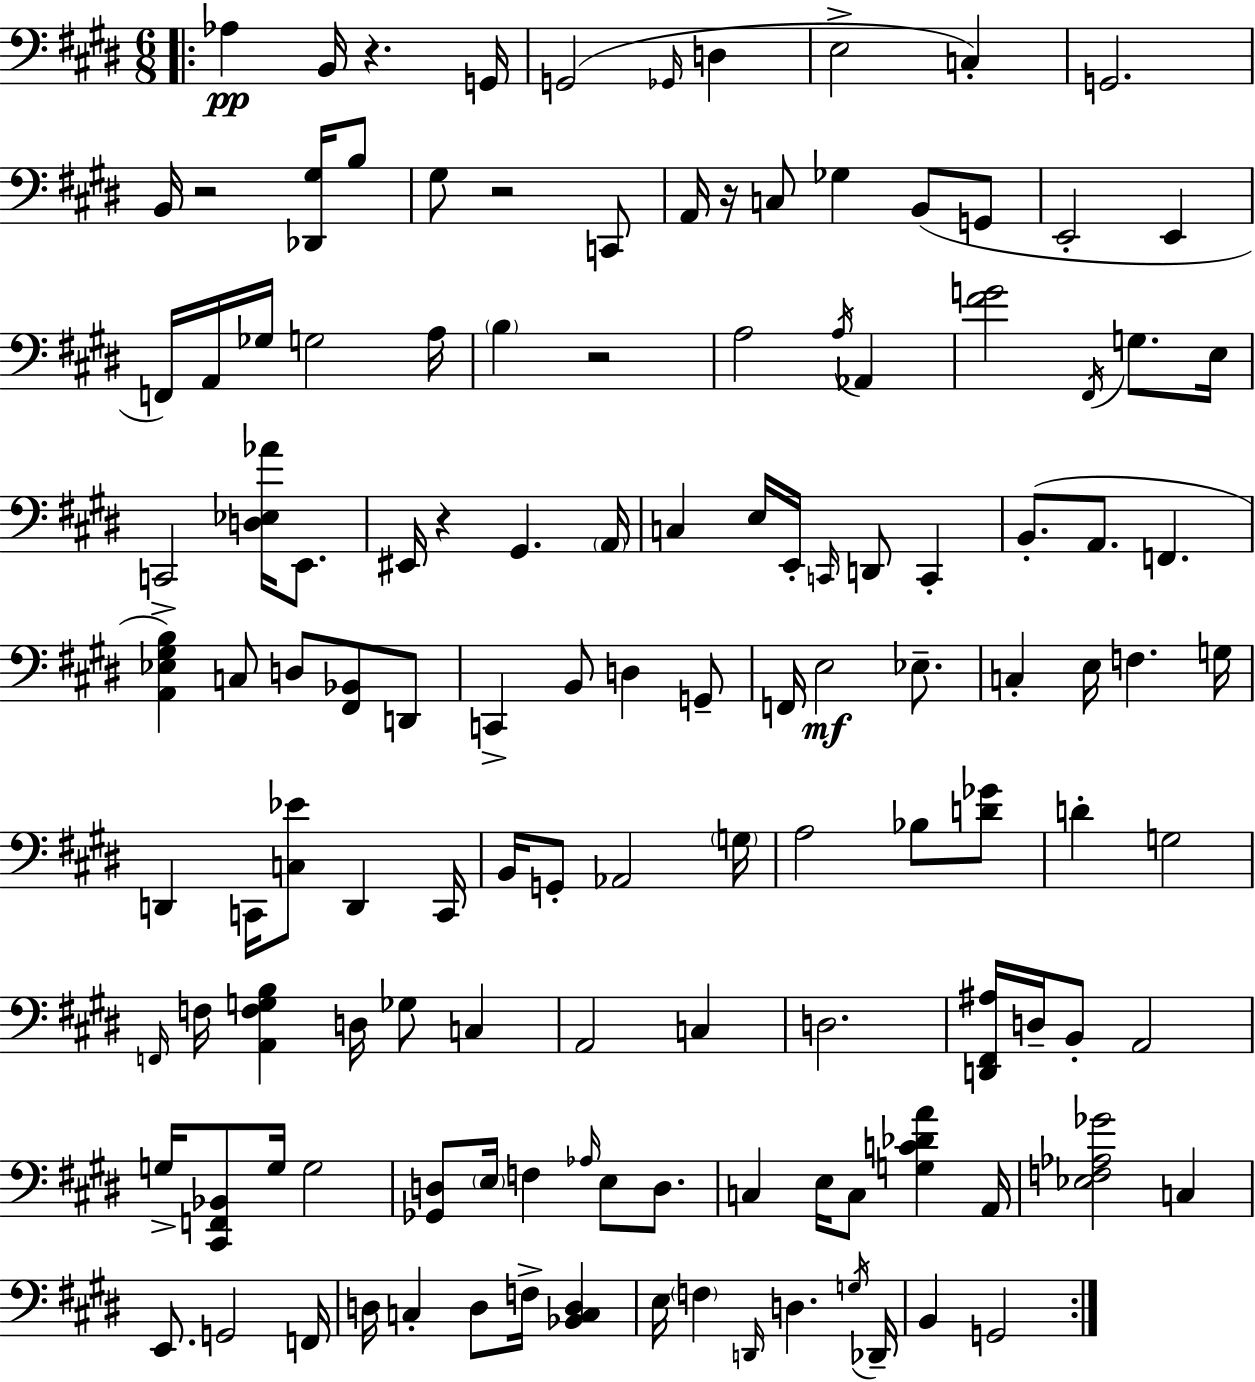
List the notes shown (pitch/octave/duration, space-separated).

Ab3/q B2/s R/q. G2/s G2/h {Gb2/s} D3/q E3/h C3/q G2/h. B2/s R/h [Db2,G#3]/s B3/e G#3/e R/h C2/e A2/s R/s C3/e Gb3/q B2/e G2/e E2/h E2/q F2/s A2/s Gb3/s G3/h A3/s B3/q R/h A3/h {A3/s} Ab2/q [F#4,G4]/h {F#2/s} G3/e. E3/s C2/h [D3,Eb3,Ab4]/s E2/e. E#2/s R/q G#2/q. A2/s C3/q E3/s E2/s {C2/s} D2/e C2/q B2/e. A2/e. F2/q. [A2,Eb3,G#3,B3]/q C3/e D3/e [F#2,Bb2]/e D2/e C2/q B2/e D3/q G2/e F2/s E3/h Eb3/e. C3/q E3/s F3/q. G3/s D2/q C2/s [C3,Eb4]/e D2/q C2/s B2/s G2/e Ab2/h G3/s A3/h Bb3/e [D4,Gb4]/e D4/q G3/h {F2/s} F3/s [A2,F3,G3,B3]/q D3/s Gb3/e C3/q A2/h C3/q D3/h. [D2,F#2,A#3]/s D3/s B2/e A2/h G3/s [C#2,F2,Bb2]/e G3/s G3/h [Gb2,D3]/e E3/s F3/q {Ab3/s} E3/e D3/e. C3/q E3/s C3/e [G3,C4,Db4,A4]/q A2/s [Eb3,F3,Ab3,Gb4]/h C3/q E2/e. G2/h F2/s D3/s C3/q D3/e F3/s [Bb2,C3,D3]/q E3/s F3/q {D2/s} D3/q. {G3/s} Db2/s B2/q G2/h